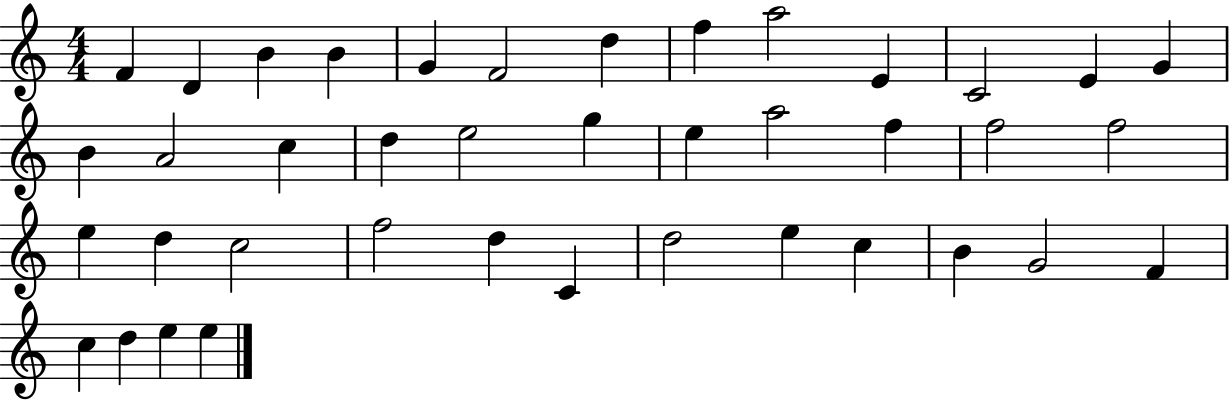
{
  \clef treble
  \numericTimeSignature
  \time 4/4
  \key c \major
  f'4 d'4 b'4 b'4 | g'4 f'2 d''4 | f''4 a''2 e'4 | c'2 e'4 g'4 | \break b'4 a'2 c''4 | d''4 e''2 g''4 | e''4 a''2 f''4 | f''2 f''2 | \break e''4 d''4 c''2 | f''2 d''4 c'4 | d''2 e''4 c''4 | b'4 g'2 f'4 | \break c''4 d''4 e''4 e''4 | \bar "|."
}